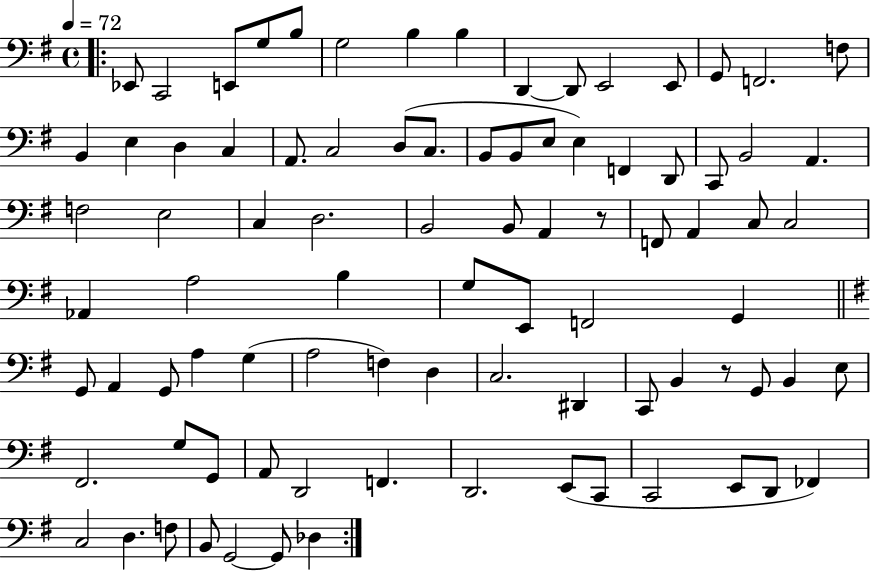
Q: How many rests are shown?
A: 2